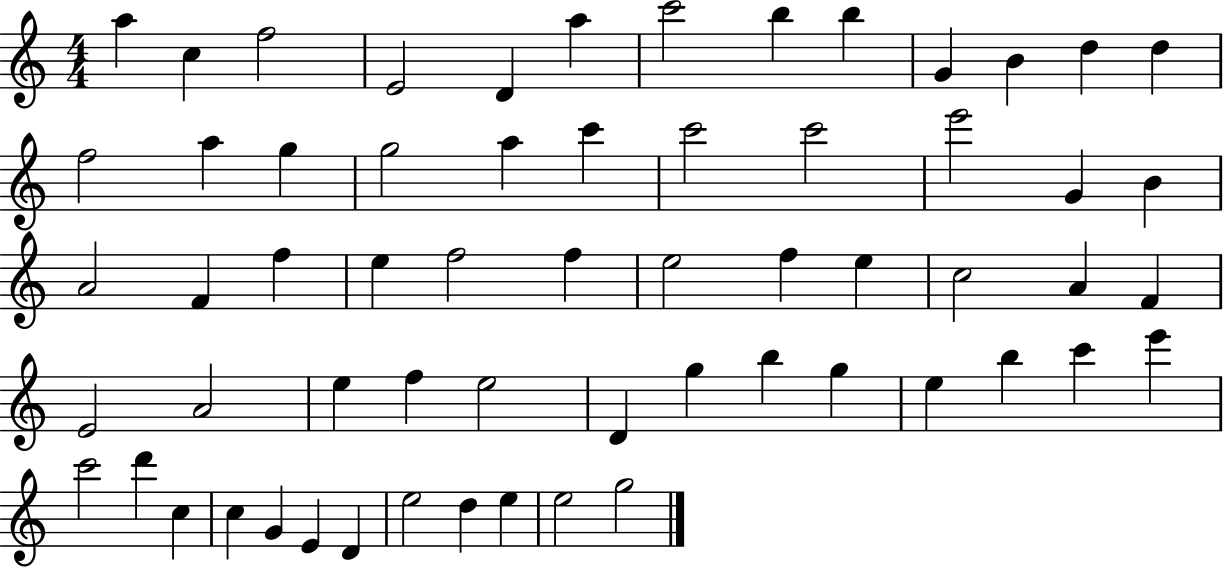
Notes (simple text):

A5/q C5/q F5/h E4/h D4/q A5/q C6/h B5/q B5/q G4/q B4/q D5/q D5/q F5/h A5/q G5/q G5/h A5/q C6/q C6/h C6/h E6/h G4/q B4/q A4/h F4/q F5/q E5/q F5/h F5/q E5/h F5/q E5/q C5/h A4/q F4/q E4/h A4/h E5/q F5/q E5/h D4/q G5/q B5/q G5/q E5/q B5/q C6/q E6/q C6/h D6/q C5/q C5/q G4/q E4/q D4/q E5/h D5/q E5/q E5/h G5/h